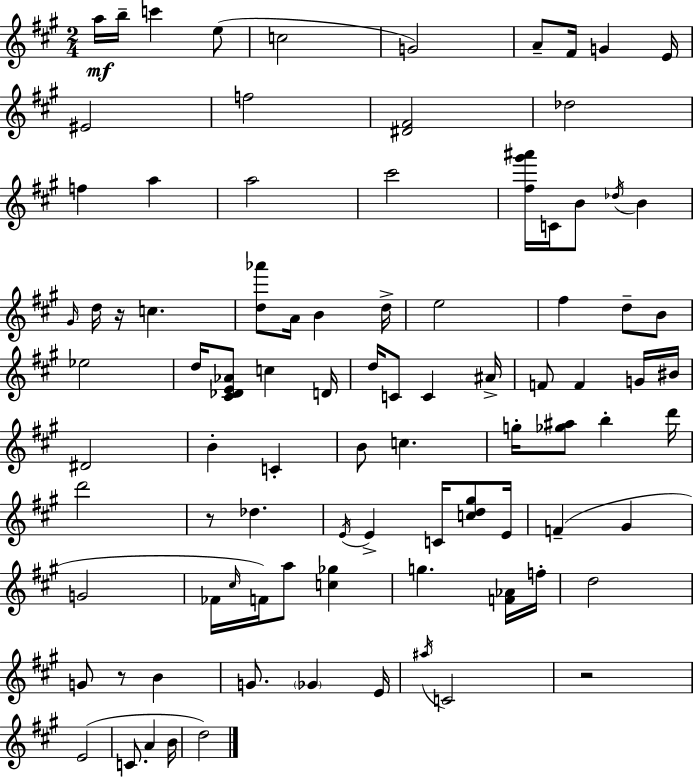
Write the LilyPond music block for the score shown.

{
  \clef treble
  \numericTimeSignature
  \time 2/4
  \key a \major
  a''16\mf b''16-- c'''4 e''8( | c''2 | g'2) | a'8-- fis'16 g'4 e'16 | \break eis'2 | f''2 | <dis' fis'>2 | des''2 | \break f''4 a''4 | a''2 | cis'''2 | <fis'' gis''' ais'''>16 c'16 b'8 \acciaccatura { des''16 } b'4 | \break \grace { gis'16 } d''16 r16 c''4. | <d'' aes'''>8 a'16 b'4 d''16-> | e''2 | fis''4 d''8-- b'8 | \break ees''2 | d''16 <cis' des' e' aes'>8 c''4 d'16 | d''16 c'8 c'4 ais'16-> | f'8 f'4 g'16 bis'16 | \break dis'2 | b'4-. c'4-. | b'8 c''4. | g''16-. <ges'' ais''>8 b''4-. d'''16 | \break d'''2 | r8 des''4. | \acciaccatura { e'16 } e'4-> c'16 <c'' d'' gis''>8 e'16 | f'4--( gis'4 | \break g'2 | fes'16 \grace { cis''16 }) f'16 a''8 <c'' ges''>4 | g''4. <f' aes'>16 f''16-. | d''2 | \break g'8 r8 b'4 | g'8. \parenthesize ges'4 e'16 | \acciaccatura { ais''16 } c'2 | r2 | \break e'2( | c'8. a'4 b'16 | d''2) | \bar "|."
}